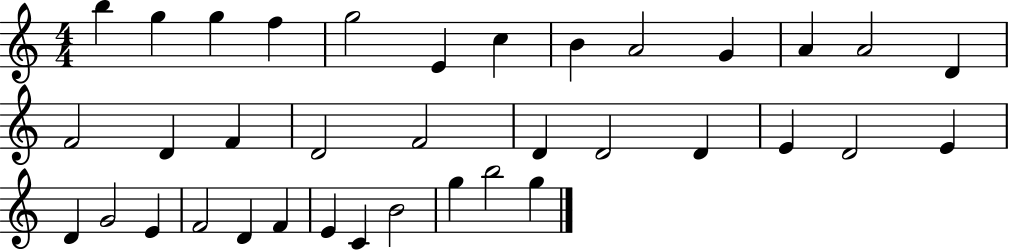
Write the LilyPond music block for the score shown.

{
  \clef treble
  \numericTimeSignature
  \time 4/4
  \key c \major
  b''4 g''4 g''4 f''4 | g''2 e'4 c''4 | b'4 a'2 g'4 | a'4 a'2 d'4 | \break f'2 d'4 f'4 | d'2 f'2 | d'4 d'2 d'4 | e'4 d'2 e'4 | \break d'4 g'2 e'4 | f'2 d'4 f'4 | e'4 c'4 b'2 | g''4 b''2 g''4 | \break \bar "|."
}